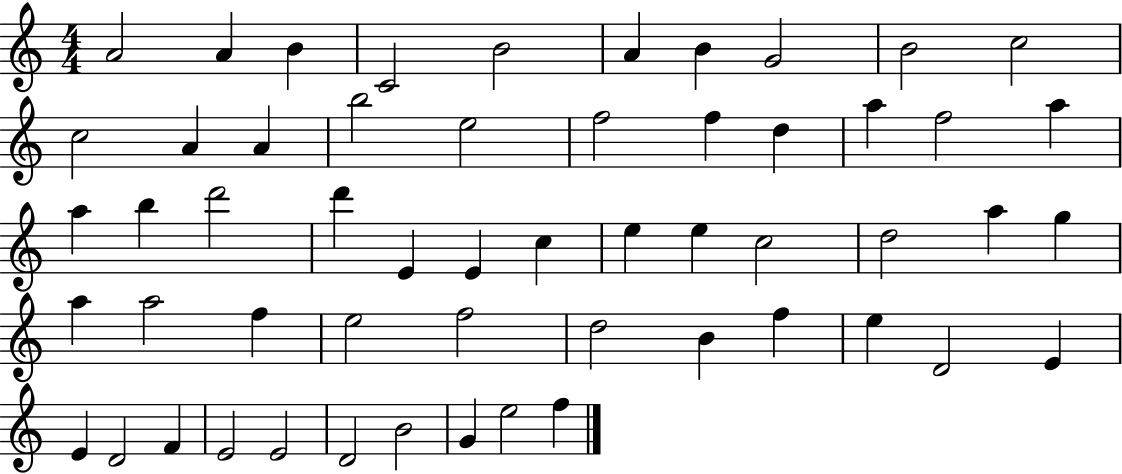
A4/h A4/q B4/q C4/h B4/h A4/q B4/q G4/h B4/h C5/h C5/h A4/q A4/q B5/h E5/h F5/h F5/q D5/q A5/q F5/h A5/q A5/q B5/q D6/h D6/q E4/q E4/q C5/q E5/q E5/q C5/h D5/h A5/q G5/q A5/q A5/h F5/q E5/h F5/h D5/h B4/q F5/q E5/q D4/h E4/q E4/q D4/h F4/q E4/h E4/h D4/h B4/h G4/q E5/h F5/q